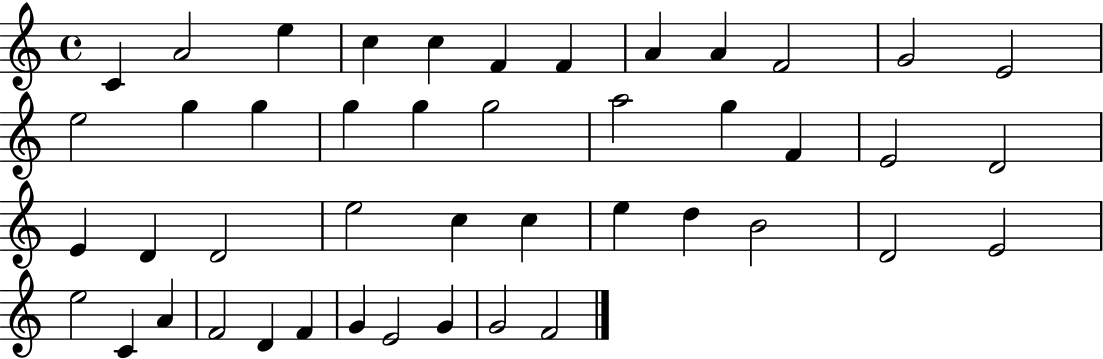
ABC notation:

X:1
T:
M:C
L:1/8
K:C
C2 A4 e2 | c2 c2 F2 F2 | A2 A2 F4 | G4 E4 |
e4 g2 g2 | g2 g2 g4 | a4 g2 F2 | E4 D4 |
E2 D2 D4 | e4 c2 c2 | e2 d2 B4 | D4 E4 |
e4 C2 A2 | F4 D2 F2 | G2 E4 G2 | G4 F4 |]